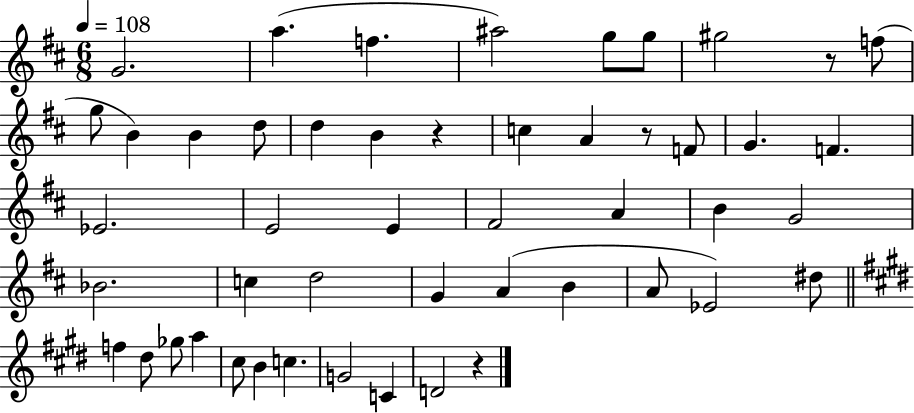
{
  \clef treble
  \numericTimeSignature
  \time 6/8
  \key d \major
  \tempo 4 = 108
  g'2. | a''4.( f''4. | ais''2) g''8 g''8 | gis''2 r8 f''8( | \break g''8 b'4) b'4 d''8 | d''4 b'4 r4 | c''4 a'4 r8 f'8 | g'4. f'4. | \break ees'2. | e'2 e'4 | fis'2 a'4 | b'4 g'2 | \break bes'2. | c''4 d''2 | g'4 a'4( b'4 | a'8 ees'2) dis''8 | \break \bar "||" \break \key e \major f''4 dis''8 ges''8 a''4 | cis''8 b'4 c''4. | g'2 c'4 | d'2 r4 | \break \bar "|."
}